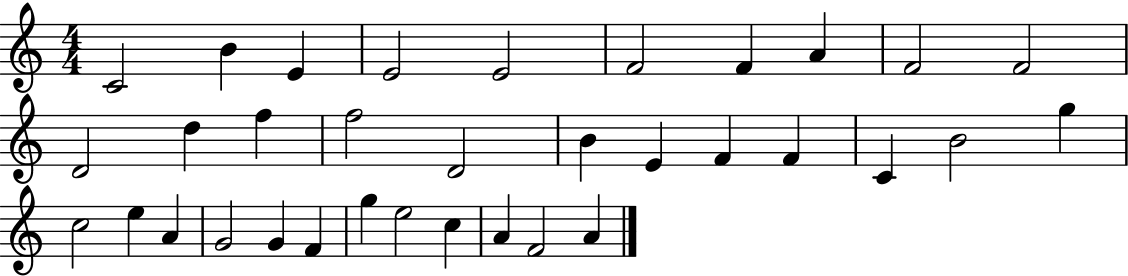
X:1
T:
M:4/4
L:1/8
K:C
C4 B2 E2 | E4 E4 | F4 F2 A2 | F4 F4 |
D4 d2 f2 | f4 D4 | B2 E2 F2 F2 | C2 B4 g2 |
c4 e2 A2 | G4 G2 F2 | g2 e4 c2 | A2 F4 A2 |]